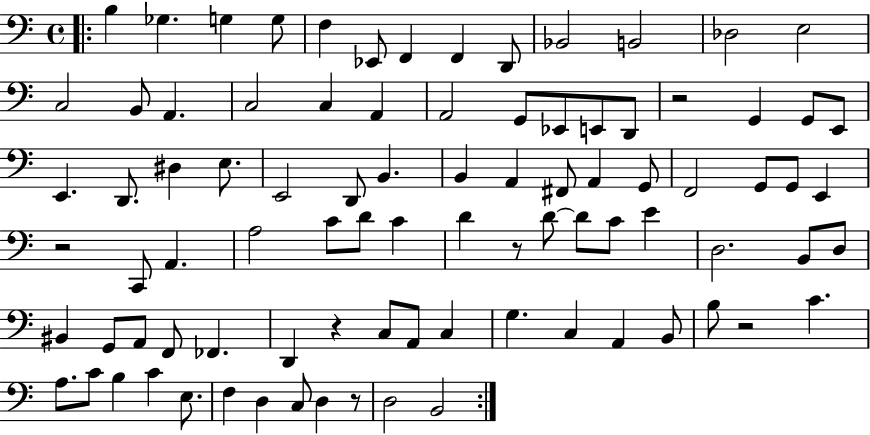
{
  \clef bass
  \time 4/4
  \defaultTimeSignature
  \key c \major
  \repeat volta 2 { \bar ".|:" b4 ges4. g4 g8 | f4 ees,8 f,4 f,4 d,8 | bes,2 b,2 | des2 e2 | \break c2 b,8 a,4. | c2 c4 a,4 | a,2 g,8 ees,8 e,8 d,8 | r2 g,4 g,8 e,8 | \break e,4. d,8. dis4 e8. | e,2 d,8 b,4. | b,4 a,4 fis,8 a,4 g,8 | f,2 g,8 g,8 e,4 | \break r2 c,8 a,4. | a2 c'8 d'8 c'4 | d'4 r8 d'8~ d'8 c'8 e'4 | d2. b,8 d8 | \break bis,4 g,8 a,8 f,8 fes,4. | d,4 r4 c8 a,8 c4 | g4. c4 a,4 b,8 | b8 r2 c'4. | \break a8. c'8 b4 c'4 e8. | f4 d4 c8 d4 r8 | d2 b,2 | }
}